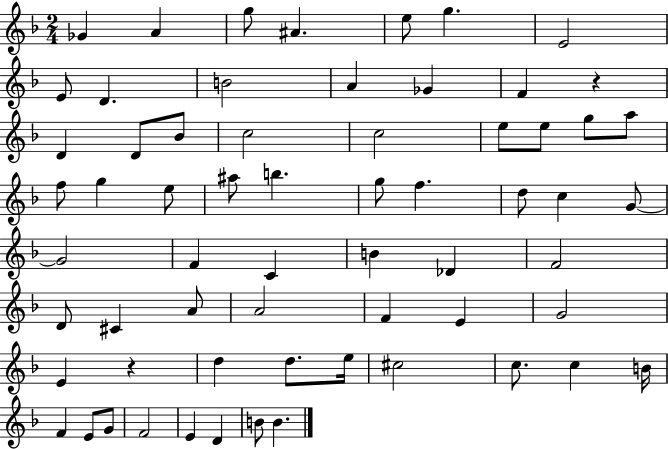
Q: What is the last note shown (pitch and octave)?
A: B4